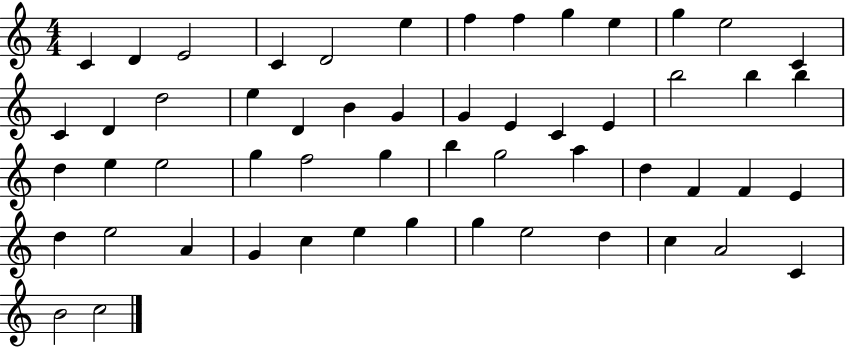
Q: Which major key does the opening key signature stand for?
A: C major